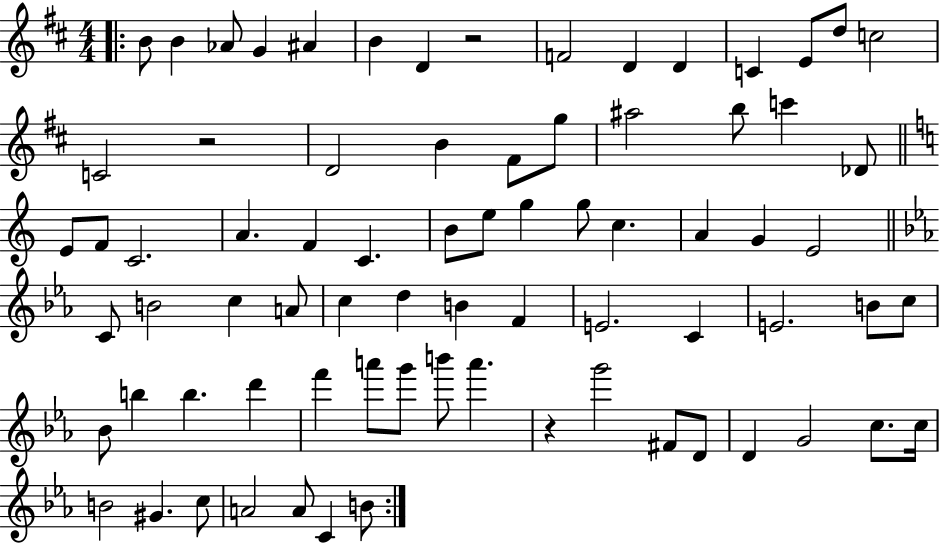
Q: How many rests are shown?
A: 3